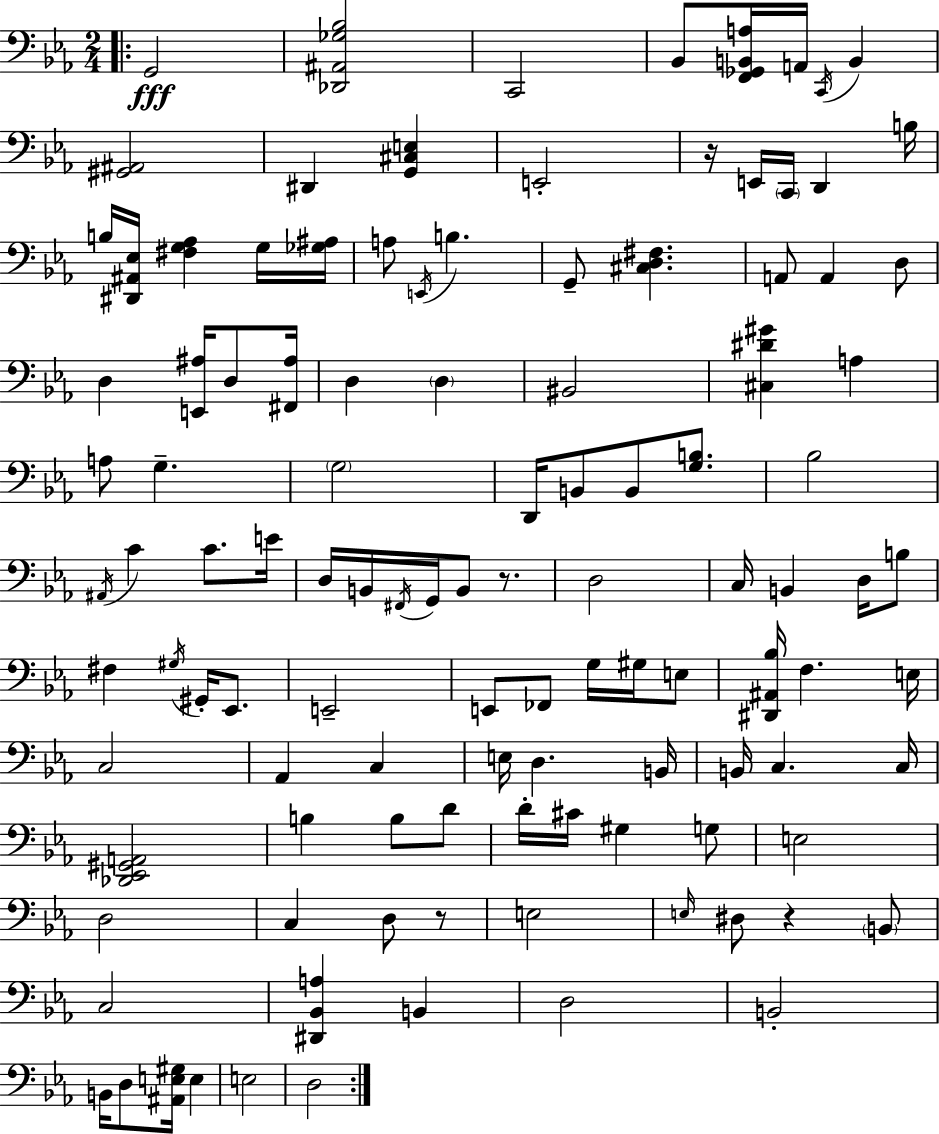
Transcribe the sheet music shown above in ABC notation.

X:1
T:
M:2/4
L:1/8
K:Cm clef=bass
|: !fff!G,,4 | [_D,,^A,,_G,B,]4 | C,,4 | B,, [F,,_G,,=B,,=A,]/2 =A,,/2 {/C,,/2} =B,,2 |
[^G,,^A,,]4 | ^D,,2 [G,,^C,=E,]2 | .=E,,4 | z/2 =E,,/2 C,,/2 D,,2 =B,/2 |
=B,/2 [^D,,^A,,E,]/2 [^F,G,_A,]2 G,/2 [_G,^A,]/2 | =A, {/=E,,/2} =B,3 | !tenuto!G,, [^C,D,^F,]3 | =A,, =A,,2 D, |
D,2 [=E,,^A,]/2 D, [^F,,^A,]/2 | D,2 D,2 | ^B,,4 | [^C,^D^G]2 =A,2 |
=A, !tenuto!G,3 | G,4 | D,,/2 =B,, =B,, [G,=B,]3/2 | B,4 |
{/^A,,/2} C2 C3/2 =E/2 | D,/2 =B,,/2 {/^F,,/2} G,,/2 =B,, z3/2 | D,4 | C,/2 =B,,2 D,/2 =B, |
^F,2 {/^G,/2} .^G,,/2 E,,3/2 | !tenuto!=E,,4 | =E,, _F,, G,/2 ^G,/2 =E, | [^D,,^A,,B,]/2 F,3 =E,/2 |
C,4 | A,,2 C,2 | =E,/2 D,3 =B,,/2 | =B,,/2 C,3 C,/2 |
[_D,,E,,^G,,=A,,]4 | =B,2 =B, D | .D/2 ^C/2 ^G,2 =G, | =E,4 |
D,4 | C,2 D, z | =E,4 | {=E,/2} ^D, z2 =B,, |
C,4 | [^D,,B,,=A,]2 =B,,2 | D,4 | .=B,,4 |
=B,,/2 D, [^A,,=E,^G,]/2 =E,2 | =E,4 | D,4 :|